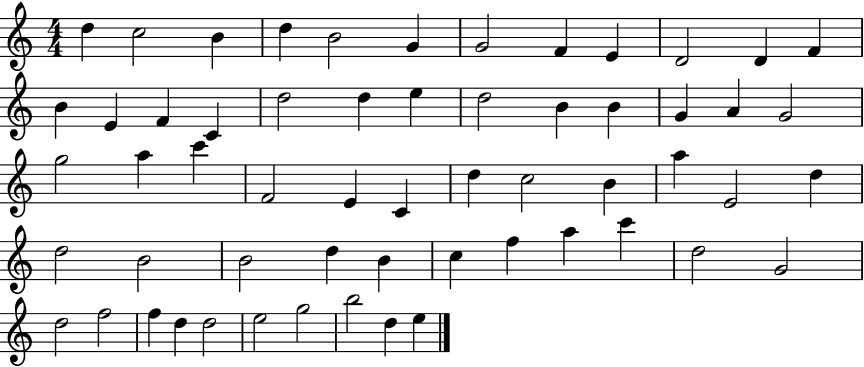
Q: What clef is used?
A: treble